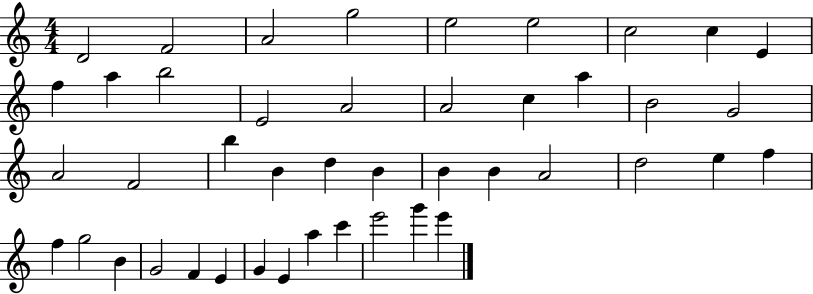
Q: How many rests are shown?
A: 0